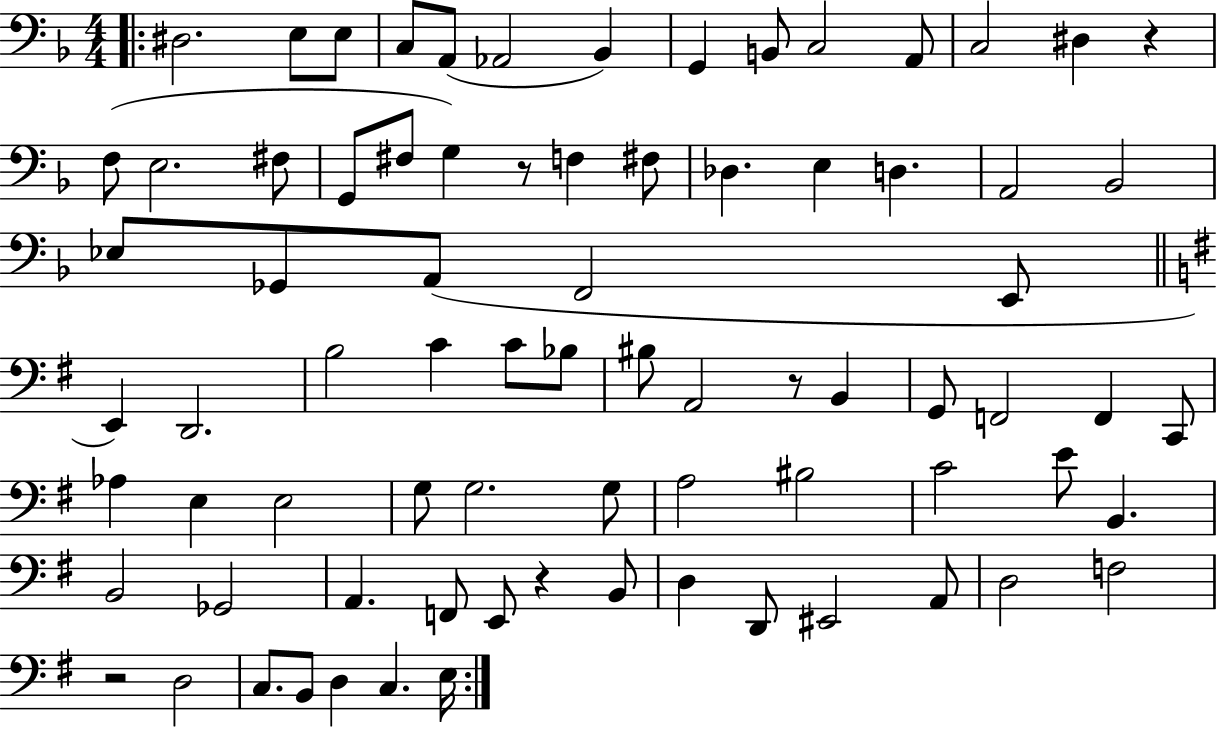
X:1
T:
M:4/4
L:1/8
K:F clef=bass
|: ^D,6 E, E, | C, (A,, _A,,4 B,,2) | G,,2 =B,, C,4 A,, | C,4 ^D,2 z2 |
(F, E,6 ^F, | G,, ^F, G,2) z =F,2 ^F, | _D,3 E,2 =D,3 | A,,4 B,,4 |
_E, _G,, (A,, F,,4 =E,, ||
K:G clef=bass
E,,2) D,,6 | B,4 C2 C _B, | ^B, A,,4 z =B,,2 | G,, =F,,4 =F,,2 C,, |
_A,2 E,2 E,4 | G, G,6 G, | A,4 ^B,4 | C4 E B,,3 |
B,,4 _G,,4 | A,,3 =F,, E,, z2 B,, | D,2 D,, ^E,,4 A,, | D,4 =F,4 |
z4 D,4 | C,3/2 B,, D,2 C,3 E,/2 :|